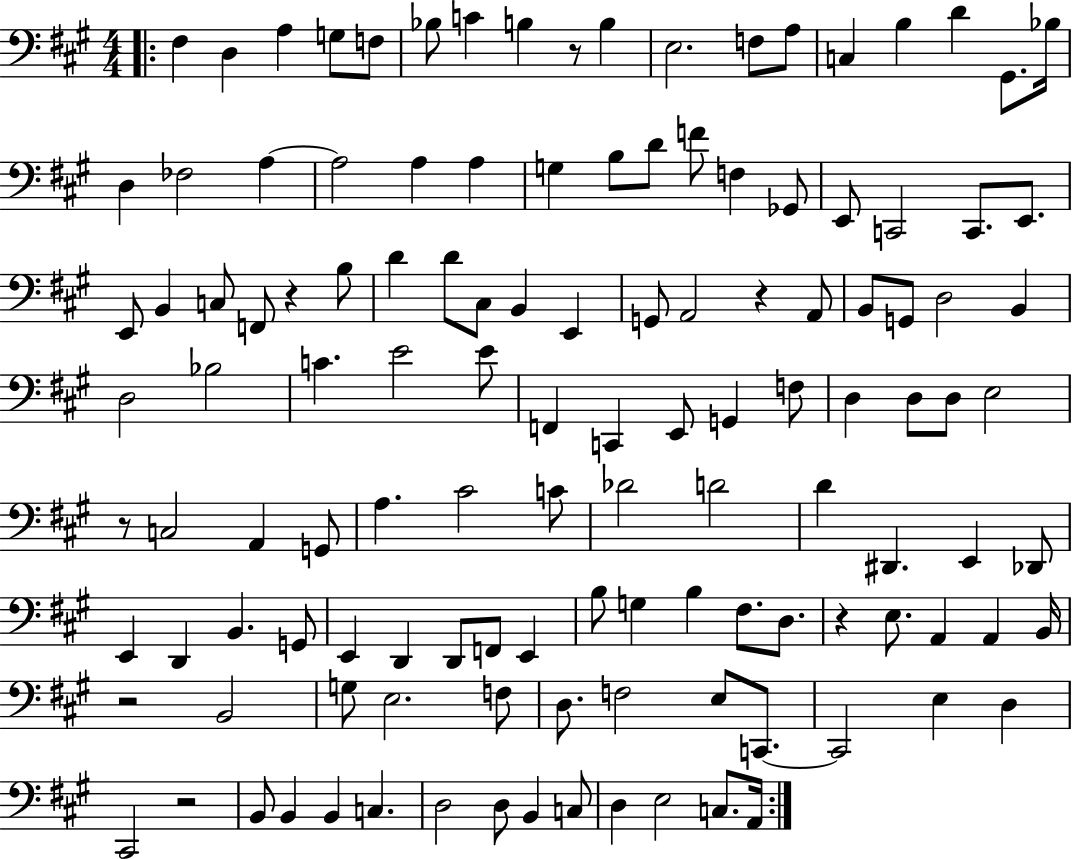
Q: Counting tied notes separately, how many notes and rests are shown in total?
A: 125